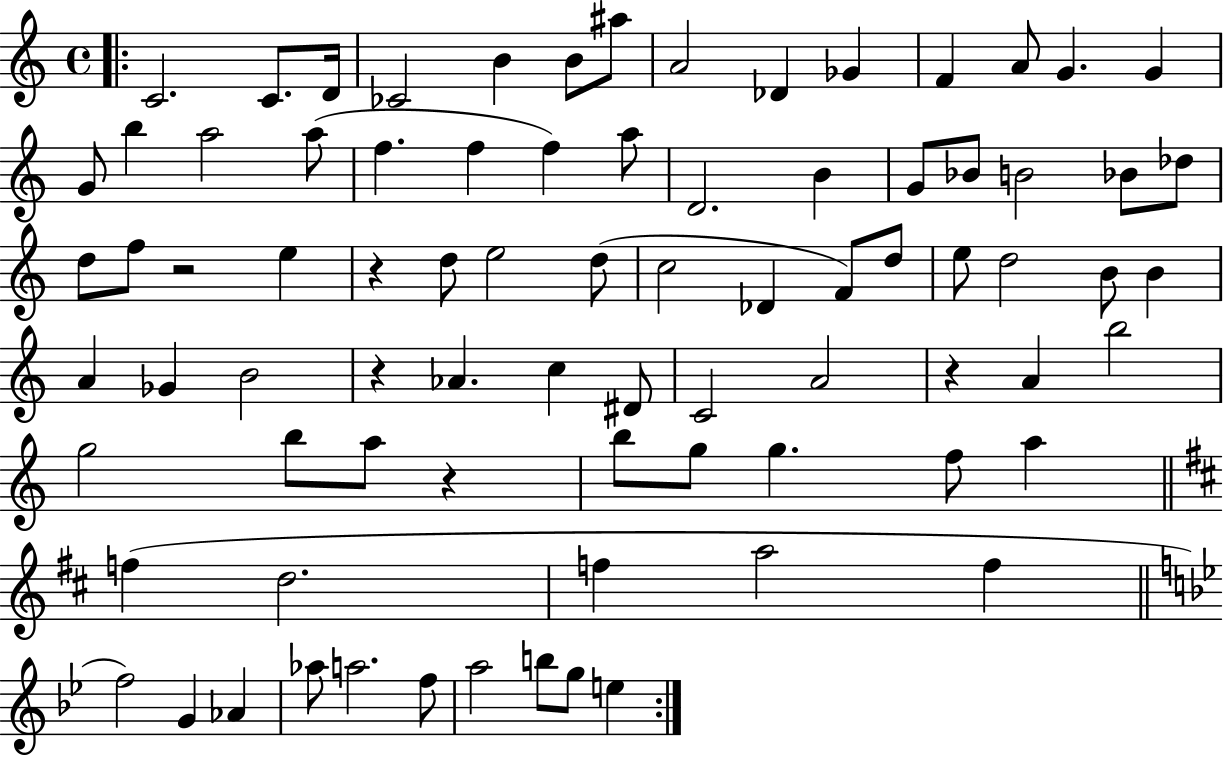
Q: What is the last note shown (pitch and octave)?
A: E5